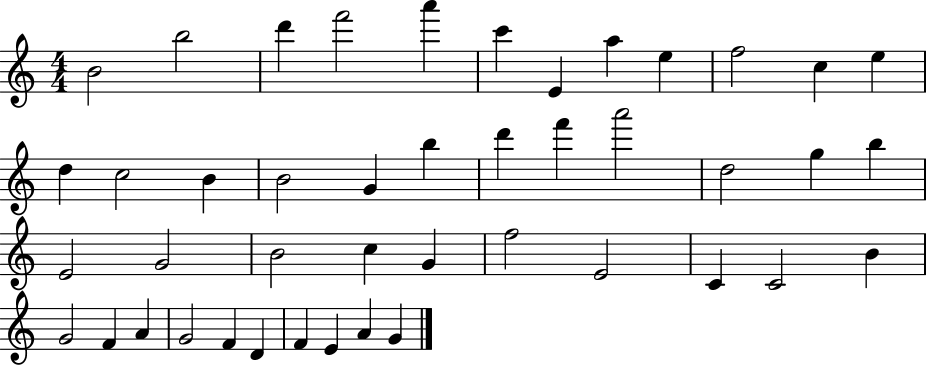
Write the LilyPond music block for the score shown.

{
  \clef treble
  \numericTimeSignature
  \time 4/4
  \key c \major
  b'2 b''2 | d'''4 f'''2 a'''4 | c'''4 e'4 a''4 e''4 | f''2 c''4 e''4 | \break d''4 c''2 b'4 | b'2 g'4 b''4 | d'''4 f'''4 a'''2 | d''2 g''4 b''4 | \break e'2 g'2 | b'2 c''4 g'4 | f''2 e'2 | c'4 c'2 b'4 | \break g'2 f'4 a'4 | g'2 f'4 d'4 | f'4 e'4 a'4 g'4 | \bar "|."
}